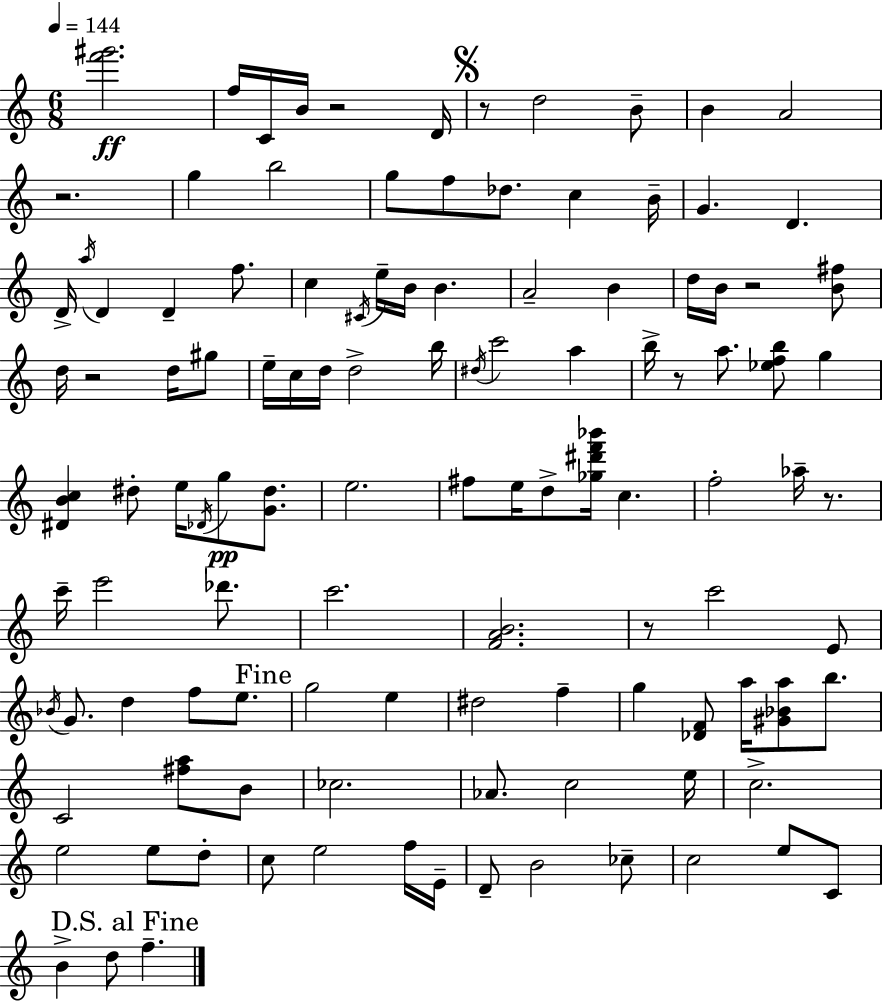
[F6,G#6]/h. F5/s C4/s B4/s R/h D4/s R/e D5/h B4/e B4/q A4/h R/h. G5/q B5/h G5/e F5/e Db5/e. C5/q B4/s G4/q. D4/q. D4/s {A5/s} D4/q D4/q F5/e. C5/q {C#4/s} E5/s B4/s B4/q. A4/h B4/q D5/s B4/s R/h [B4,F#5]/e D5/s R/h D5/s G#5/e E5/s C5/s D5/s D5/h B5/s {D#5/s} C6/h A5/q B5/s R/e A5/e. [Eb5,F5,B5]/e G5/q [D#4,B4,C5]/q D#5/e E5/s {Db4/s} G5/e [G4,D#5]/e. E5/h. F#5/e E5/s D5/e [Gb5,D#6,F6,Bb6]/s C5/q. F5/h Ab5/s R/e. C6/s E6/h Db6/e. C6/h. [F4,A4,B4]/h. R/e C6/h E4/e {Bb4/s} G4/e. D5/q F5/e E5/e. G5/h E5/q D#5/h F5/q G5/q [Db4,F4]/e A5/s [G#4,Bb4,A5]/e B5/e. C4/h [F#5,A5]/e B4/e Cb5/h. Ab4/e. C5/h E5/s C5/h. E5/h E5/e D5/e C5/e E5/h F5/s E4/s D4/e B4/h Cb5/e C5/h E5/e C4/e B4/q D5/e F5/q.